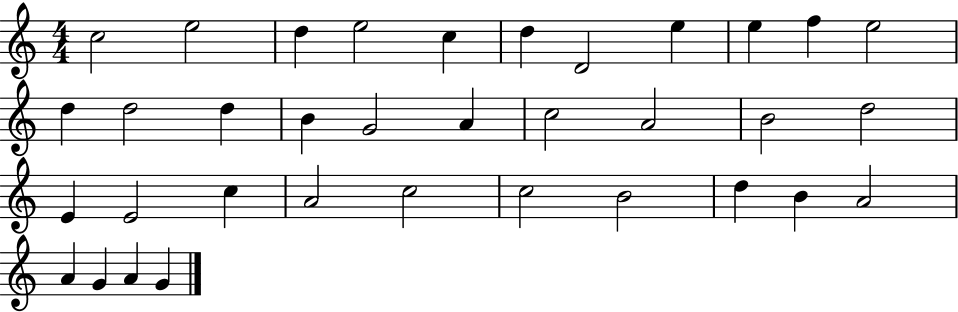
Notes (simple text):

C5/h E5/h D5/q E5/h C5/q D5/q D4/h E5/q E5/q F5/q E5/h D5/q D5/h D5/q B4/q G4/h A4/q C5/h A4/h B4/h D5/h E4/q E4/h C5/q A4/h C5/h C5/h B4/h D5/q B4/q A4/h A4/q G4/q A4/q G4/q